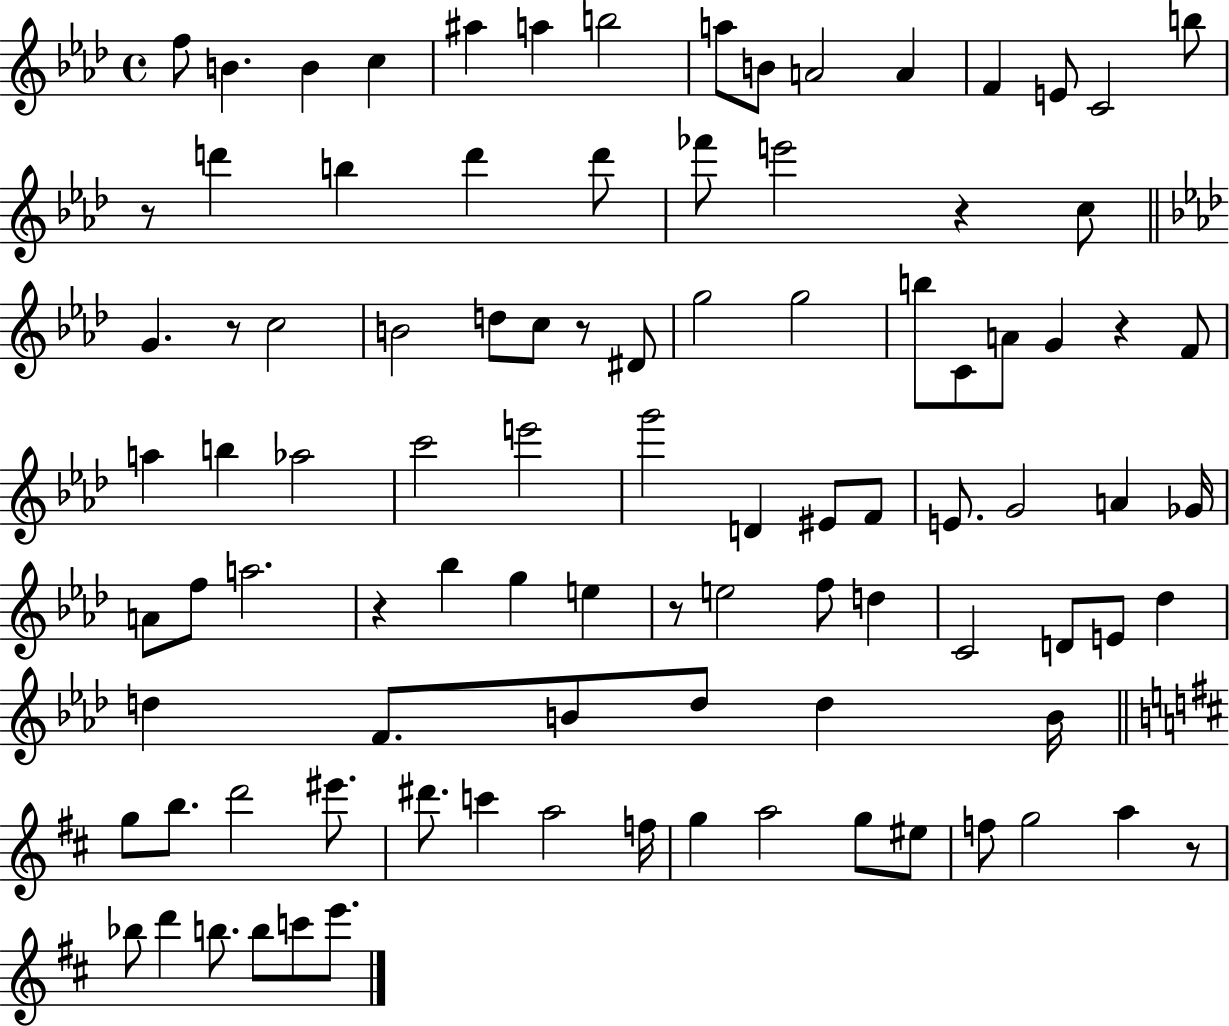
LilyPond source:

{
  \clef treble
  \time 4/4
  \defaultTimeSignature
  \key aes \major
  f''8 b'4. b'4 c''4 | ais''4 a''4 b''2 | a''8 b'8 a'2 a'4 | f'4 e'8 c'2 b''8 | \break r8 d'''4 b''4 d'''4 d'''8 | fes'''8 e'''2 r4 c''8 | \bar "||" \break \key aes \major g'4. r8 c''2 | b'2 d''8 c''8 r8 dis'8 | g''2 g''2 | b''8 c'8 a'8 g'4 r4 f'8 | \break a''4 b''4 aes''2 | c'''2 e'''2 | g'''2 d'4 eis'8 f'8 | e'8. g'2 a'4 ges'16 | \break a'8 f''8 a''2. | r4 bes''4 g''4 e''4 | r8 e''2 f''8 d''4 | c'2 d'8 e'8 des''4 | \break d''4 f'8. b'8 d''8 d''4 b'16 | \bar "||" \break \key d \major g''8 b''8. d'''2 eis'''8. | dis'''8. c'''4 a''2 f''16 | g''4 a''2 g''8 eis''8 | f''8 g''2 a''4 r8 | \break bes''8 d'''4 b''8. b''8 c'''8 e'''8. | \bar "|."
}